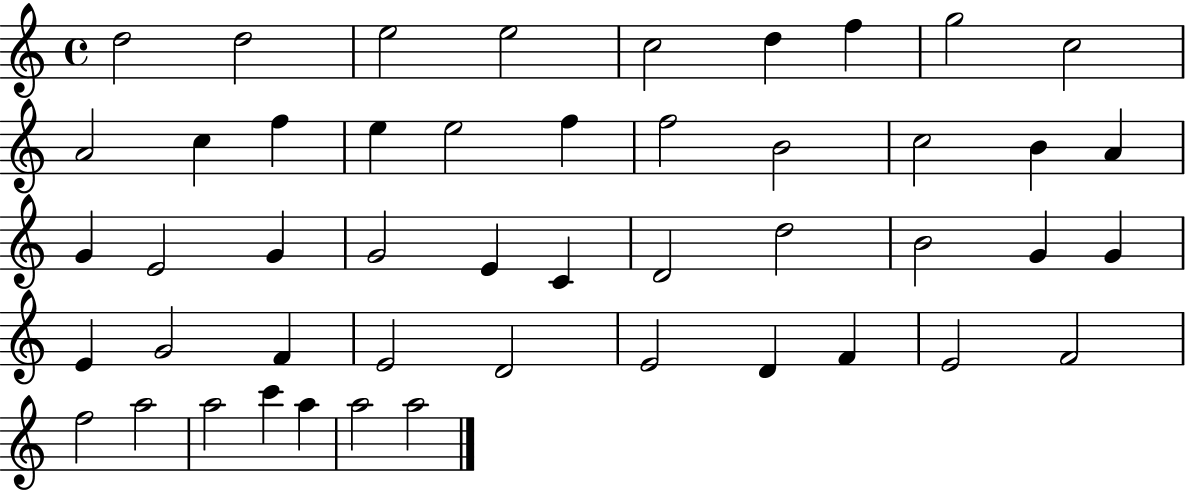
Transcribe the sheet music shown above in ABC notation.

X:1
T:
M:C
L:1/8
K:C
d4 d4 | e4 e4 | c4 d2 f2 | g4 c4 |
A4 c2 f2 | e2 e4 f2 | f4 B4 | c4 B2 A2 |
G2 E4 G2 | G4 E2 C2 | D4 d4 | B4 G2 G2 |
E2 G4 F2 | E4 D4 | E4 D2 F2 | E4 F4 |
f4 a4 | a4 c'2 a2 | a4 a4 |]